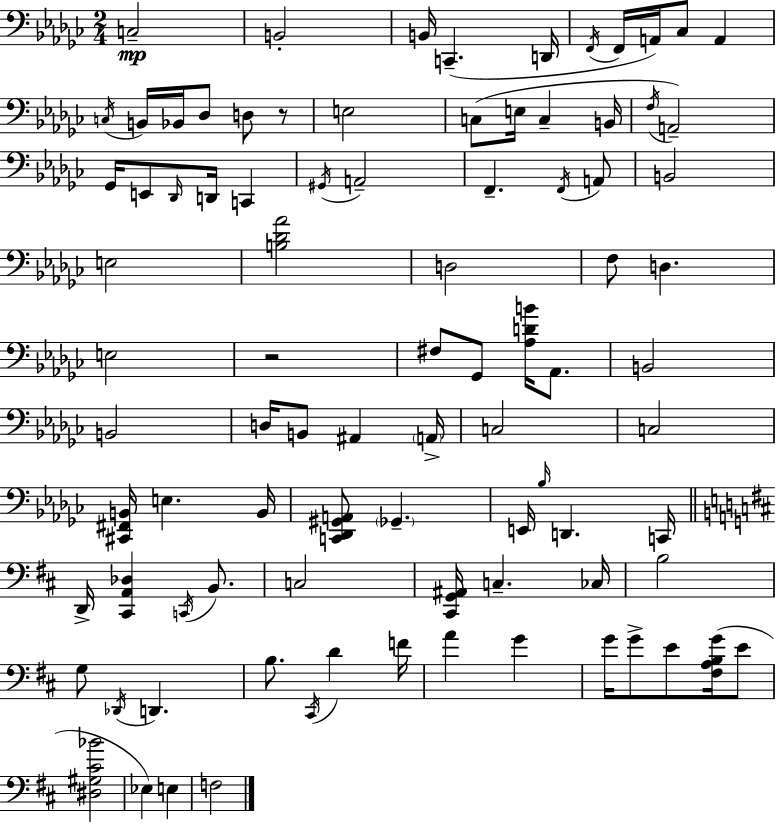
C3/h B2/h B2/s C2/q. D2/s {F2/s} F2/s A2/s Cb3/e A2/q {C3/s} B2/s Bb2/s Db3/e D3/e R/e E3/h C3/e E3/s C3/q B2/s {F3/s} A2/h Gb2/s E2/e {Db2/s} D2/s C2/q {G#2/s} A2/h F2/q. {F2/s} A2/e B2/h E3/h [B3,Db4,Ab4]/h D3/h F3/e D3/q. E3/h R/h F#3/e Gb2/e [Ab3,D4,B4]/s Ab2/e. B2/h B2/h D3/s B2/e A#2/q A2/s C3/h C3/h [C#2,F#2,B2]/s E3/q. B2/s [C2,Db2,G#2,A2]/e Gb2/q. E2/s {Bb3/s} D2/q. C2/s D2/s [C#2,A2,Db3]/q {C2/s} B2/e. C3/h [C#2,G2,A#2]/s C3/q. Cb3/s B3/h G3/e {Db2/s} D2/q. B3/e. {C#2/s} D4/q F4/s A4/q G4/q G4/s G4/e E4/e [F#3,A3,B3,G4]/s E4/e [D#3,G#3,C#4,Bb4]/h Eb3/q E3/q F3/h